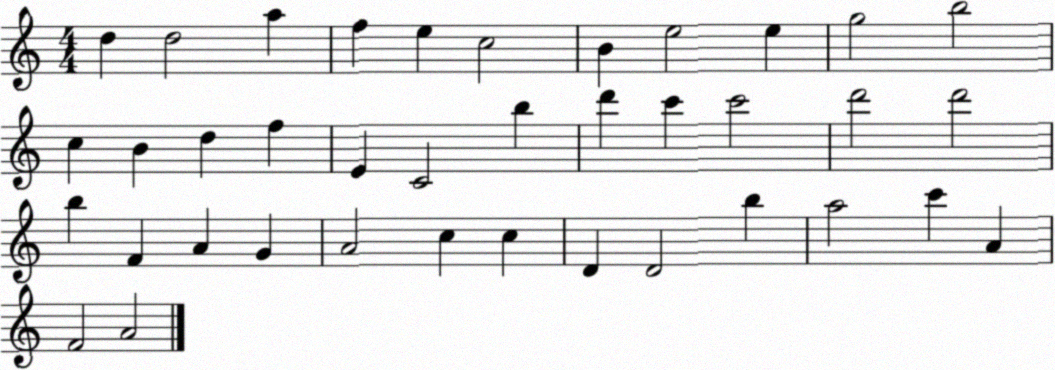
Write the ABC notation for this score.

X:1
T:
M:4/4
L:1/8
K:C
d2 d4 a2 | f2 e2 c4 | B2 e4 e2 | g4 b4 |
c2 B2 d2 f2 | E2 C4 b2 | d'2 c'2 c'4 | d'4 d'4 |
b2 F2 A2 G2 | A4 c2 c2 | D2 D4 b2 | a4 c'2 A2 |
F4 A4 |]